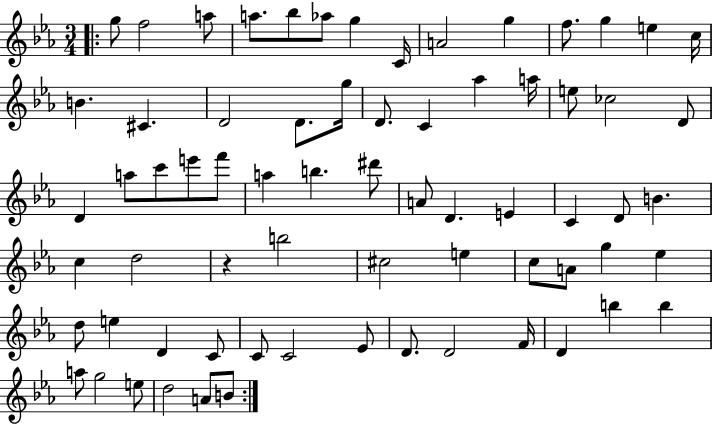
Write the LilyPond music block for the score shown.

{
  \clef treble
  \numericTimeSignature
  \time 3/4
  \key ees \major
  \repeat volta 2 { \bar ".|:" g''8 f''2 a''8 | a''8. bes''8 aes''8 g''4 c'16 | a'2 g''4 | f''8. g''4 e''4 c''16 | \break b'4. cis'4. | d'2 d'8. g''16 | d'8. c'4 aes''4 a''16 | e''8 ces''2 d'8 | \break d'4 a''8 c'''8 e'''8 f'''8 | a''4 b''4. dis'''8 | a'8 d'4. e'4 | c'4 d'8 b'4. | \break c''4 d''2 | r4 b''2 | cis''2 e''4 | c''8 a'8 g''4 ees''4 | \break d''8 e''4 d'4 c'8 | c'8 c'2 ees'8 | d'8. d'2 f'16 | d'4 b''4 b''4 | \break a''8 g''2 e''8 | d''2 a'8 b'8 | }
}